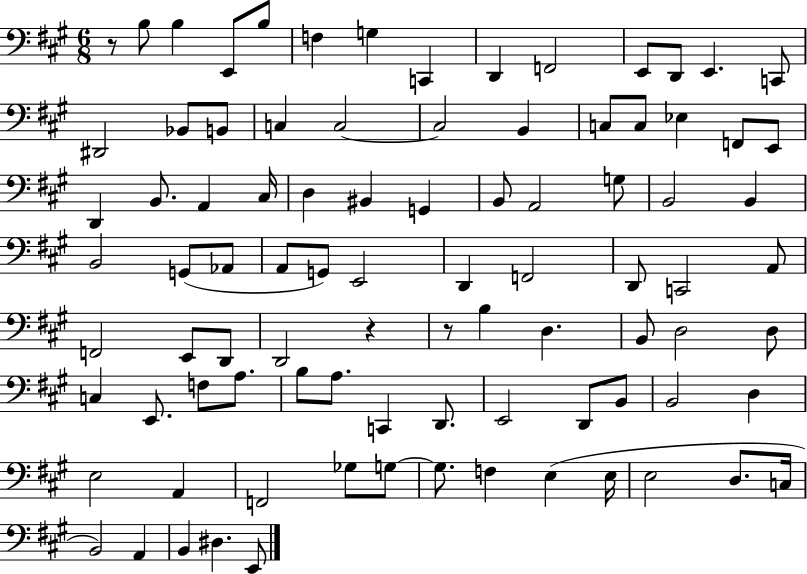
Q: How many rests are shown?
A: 3